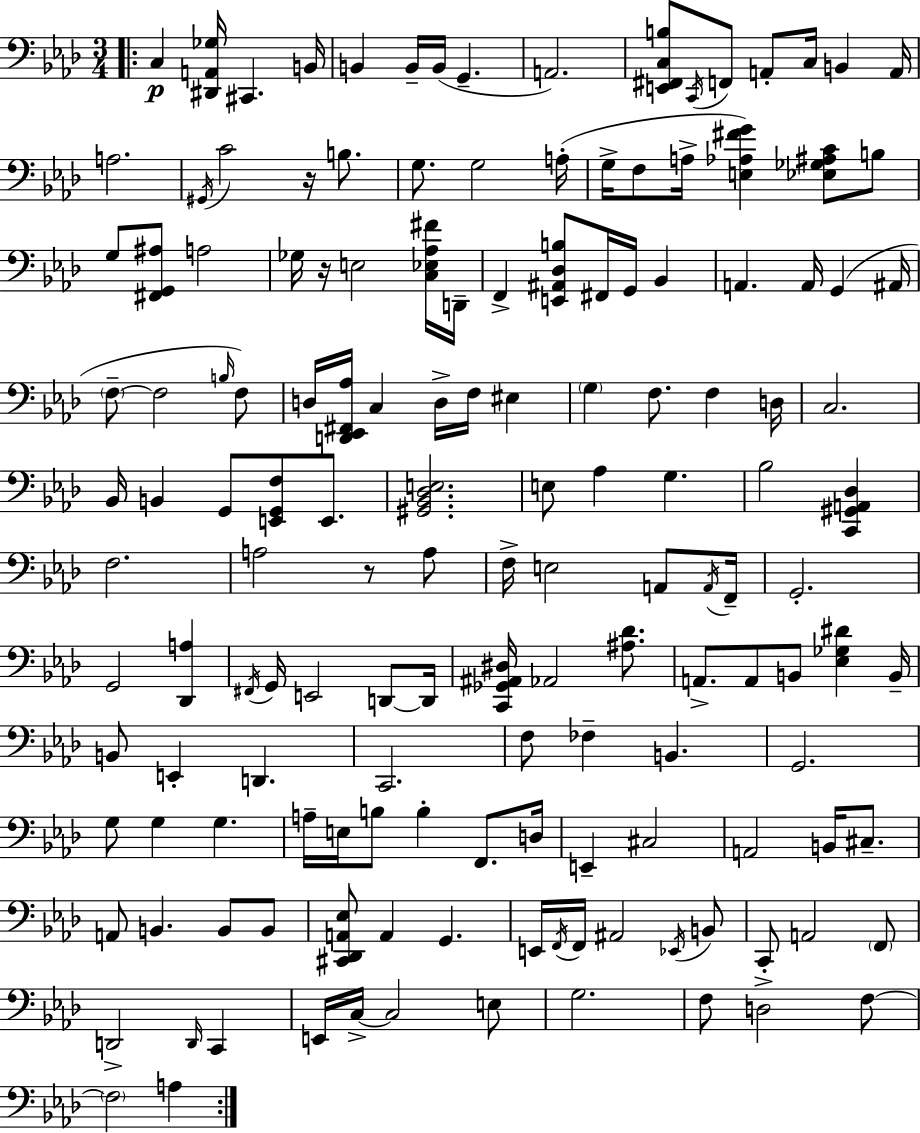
X:1
T:
M:3/4
L:1/8
K:Fm clef=bass
|: !p!C,2 [^D,,=A,,_G,]/2 ^C,,3 =B,,/2 | =B,,2 !tenuto!=B,,/2 (=B,,/2 !tenuto!G,,3 | =A,,6) | [=E,,^F,,C,=B,] {/C,,/2} =F,, .=A,, C,/2 =B,,2 =A,,/2 |
=A,6 | {/^G,,/2} C4 z/2 =B,3/2 | G,3/2 G,4 (.=A,/2 | !accent!G,/2 F, !accent!=A,/2 [=E,_A,^FG]2) [_E,_G,^A,C] =B, |
G, [^F,,G,,^A,] =A,4 | _G,/2 z/2 =E,4 [C,_E,A,^F]/2 !tenuto!=D,,/2 | !accent!F,,2 [=E,,^A,,D,=B,] ^F,,/2 G,,/2 _B,,2 | =A,,3 =A,,/2 (G,,2 ^A,,/2 |
!tenuto!F,- F,4 {=B,/2} F,) | =D,/2 [=D,,E,,^F,,A,]/2 C,2 !accent!=D,/2 =F,/2 ^E,2 | G,2 F,3/2 F,2 =D,/2 | C,6 |
B,,/2 =B,,2 G,, [=E,,G,,F,] =E,,3/2 | [^G,,B,,D,=E,]6 | =E, A,2 G,3 | B,4 [C,,^G,,=A,,D,]2 |
F,6 | =A,4 z =A, | !accent!F,/2 =E,4 =A,, {/=A,,/2} !tenuto!F,,/2 | .G,,6 |
G,,4 [D,,=A,]2 | {/^F,,/2} G,,/2 =E,,4 =D,,- =D,,/2 | [C,,_G,,^A,,^D,]/2 _A,,4 [^A,_D]3/2 | !accent!=A,,3/2 =A,, =B,, [E,_G,^D]2 !tenuto!=B,,/2 |
=B,, .=E,,2 =D,,3 | C,,6 | F, !tenuto!_F,2 =B,,3 | G,,6 |
G, G,2 G,3 | !tenuto!=A,/2 =E,/2 =B, .=B,2 F,,3/2 =D,/2 | !tenuto!=E,,2 ^C,4 | =A,,4 =B,,/2 !tenuto!^C,3/2 |
=A,, =B,,3 =B,, =B,, | [^C,,D,,=A,,E,] =A,,2 G,,3 | =E,,/2 {/F,,/2} F,,/2 ^A,,4 {/_E,,/2} =B,, | .C,, =A,,4 F,, |
!accent!=D,,4 {=D,,/2} C,,2 | =E,,/2 !accent!C,/2- C,4 =E, | G,6 | F, !accent!=D,4 F,- |
F,4 =A,2 :|